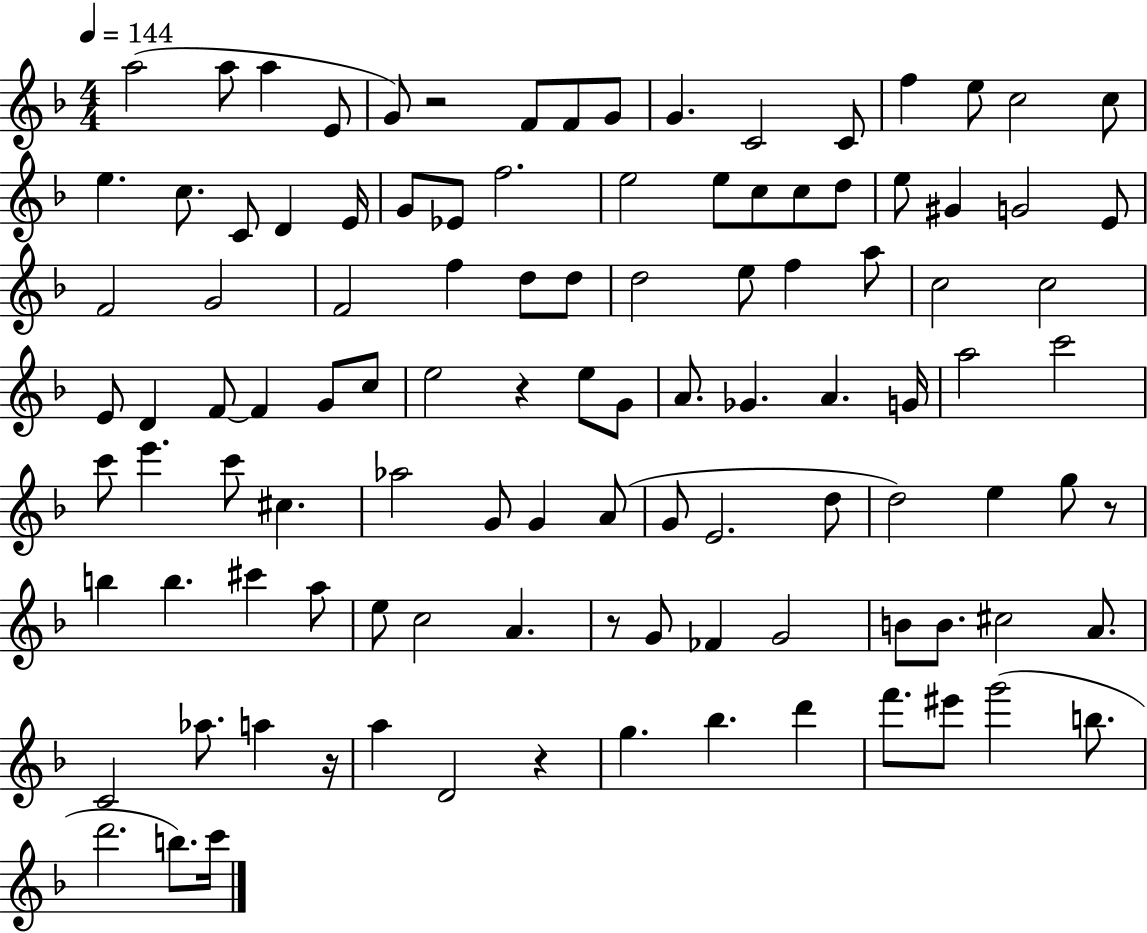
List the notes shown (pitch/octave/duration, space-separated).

A5/h A5/e A5/q E4/e G4/e R/h F4/e F4/e G4/e G4/q. C4/h C4/e F5/q E5/e C5/h C5/e E5/q. C5/e. C4/e D4/q E4/s G4/e Eb4/e F5/h. E5/h E5/e C5/e C5/e D5/e E5/e G#4/q G4/h E4/e F4/h G4/h F4/h F5/q D5/e D5/e D5/h E5/e F5/q A5/e C5/h C5/h E4/e D4/q F4/e F4/q G4/e C5/e E5/h R/q E5/e G4/e A4/e. Gb4/q. A4/q. G4/s A5/h C6/h C6/e E6/q. C6/e C#5/q. Ab5/h G4/e G4/q A4/e G4/e E4/h. D5/e D5/h E5/q G5/e R/e B5/q B5/q. C#6/q A5/e E5/e C5/h A4/q. R/e G4/e Fb4/q G4/h B4/e B4/e. C#5/h A4/e. C4/h Ab5/e. A5/q R/s A5/q D4/h R/q G5/q. Bb5/q. D6/q F6/e. E#6/e G6/h B5/e. D6/h. B5/e. C6/s